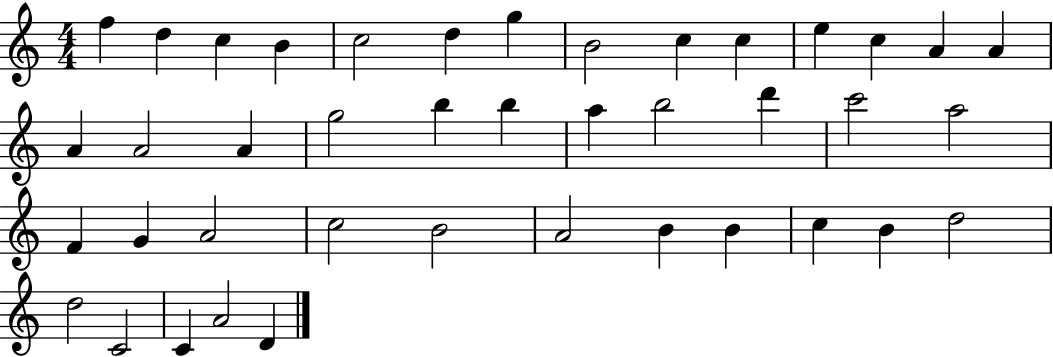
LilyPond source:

{
  \clef treble
  \numericTimeSignature
  \time 4/4
  \key c \major
  f''4 d''4 c''4 b'4 | c''2 d''4 g''4 | b'2 c''4 c''4 | e''4 c''4 a'4 a'4 | \break a'4 a'2 a'4 | g''2 b''4 b''4 | a''4 b''2 d'''4 | c'''2 a''2 | \break f'4 g'4 a'2 | c''2 b'2 | a'2 b'4 b'4 | c''4 b'4 d''2 | \break d''2 c'2 | c'4 a'2 d'4 | \bar "|."
}